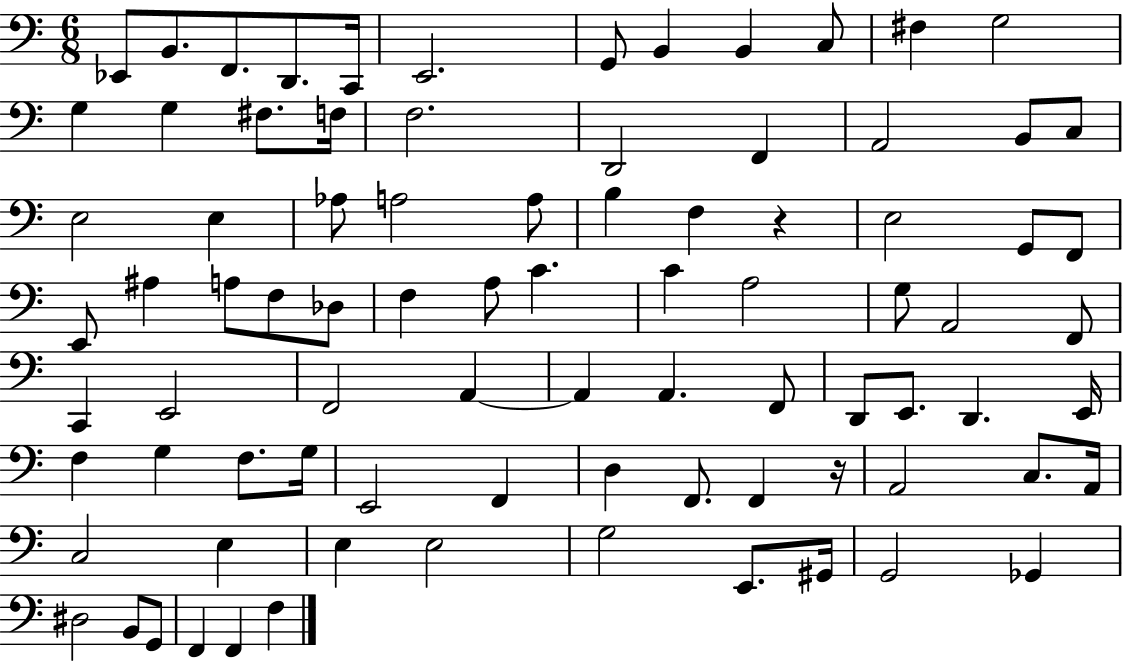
{
  \clef bass
  \numericTimeSignature
  \time 6/8
  \key c \major
  ees,8 b,8. f,8. d,8. c,16 | e,2. | g,8 b,4 b,4 c8 | fis4 g2 | \break g4 g4 fis8. f16 | f2. | d,2 f,4 | a,2 b,8 c8 | \break e2 e4 | aes8 a2 a8 | b4 f4 r4 | e2 g,8 f,8 | \break e,8 ais4 a8 f8 des8 | f4 a8 c'4. | c'4 a2 | g8 a,2 f,8 | \break c,4 e,2 | f,2 a,4~ | a,4 a,4. f,8 | d,8 e,8. d,4. e,16 | \break f4 g4 f8. g16 | e,2 f,4 | d4 f,8. f,4 r16 | a,2 c8. a,16 | \break c2 e4 | e4 e2 | g2 e,8. gis,16 | g,2 ges,4 | \break dis2 b,8 g,8 | f,4 f,4 f4 | \bar "|."
}